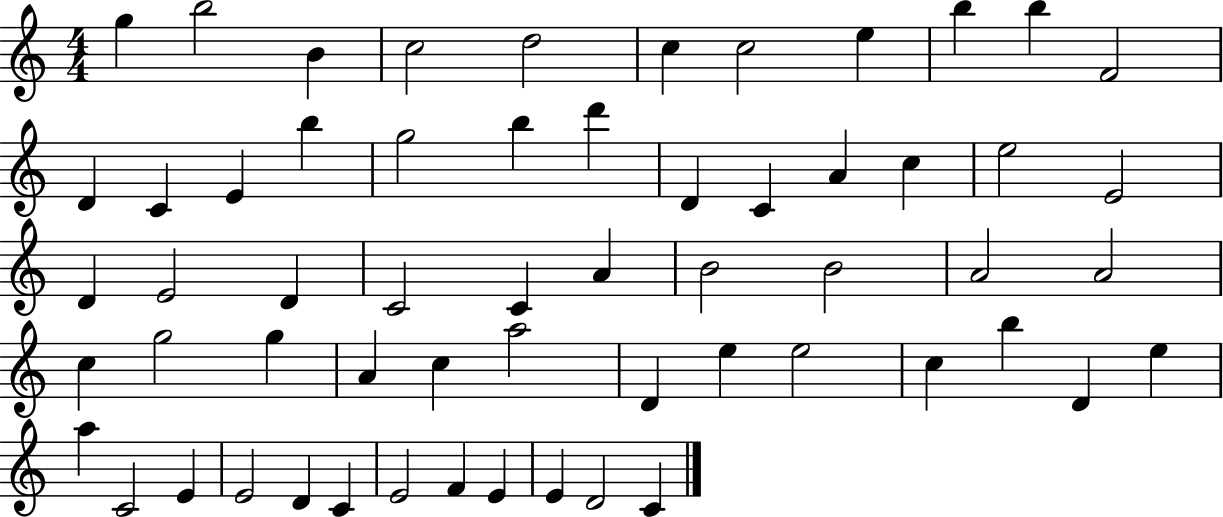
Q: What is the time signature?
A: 4/4